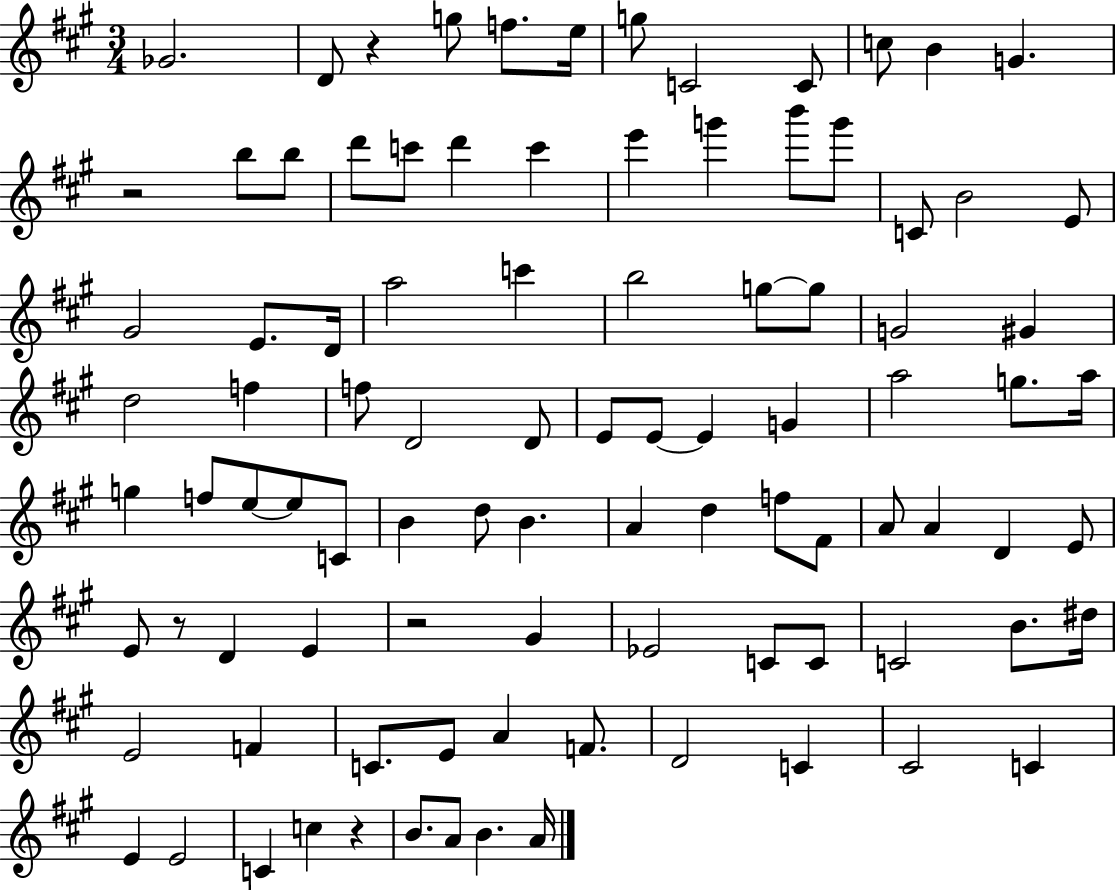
{
  \clef treble
  \numericTimeSignature
  \time 3/4
  \key a \major
  ges'2. | d'8 r4 g''8 f''8. e''16 | g''8 c'2 c'8 | c''8 b'4 g'4. | \break r2 b''8 b''8 | d'''8 c'''8 d'''4 c'''4 | e'''4 g'''4 b'''8 g'''8 | c'8 b'2 e'8 | \break gis'2 e'8. d'16 | a''2 c'''4 | b''2 g''8~ g''8 | g'2 gis'4 | \break d''2 f''4 | f''8 d'2 d'8 | e'8 e'8~ e'4 g'4 | a''2 g''8. a''16 | \break g''4 f''8 e''8~ e''8 c'8 | b'4 d''8 b'4. | a'4 d''4 f''8 fis'8 | a'8 a'4 d'4 e'8 | \break e'8 r8 d'4 e'4 | r2 gis'4 | ees'2 c'8 c'8 | c'2 b'8. dis''16 | \break e'2 f'4 | c'8. e'8 a'4 f'8. | d'2 c'4 | cis'2 c'4 | \break e'4 e'2 | c'4 c''4 r4 | b'8. a'8 b'4. a'16 | \bar "|."
}